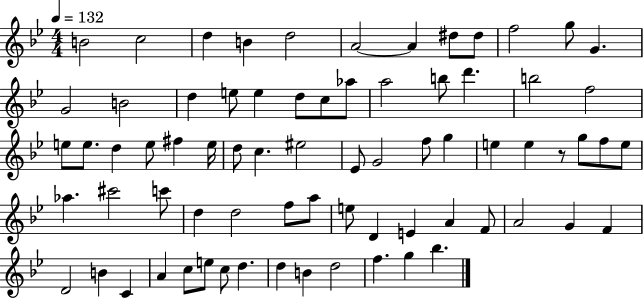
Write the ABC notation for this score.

X:1
T:
M:4/4
L:1/8
Q:1/4=132
K:Bb
=B4 c4 | d2 =B2 d4 | A4- A2 ^d ^d | f4 g G3 |
G4 =B4 | d2 =e =e2 d c _a | a4 =b d'3 | =b4 f4 |
=e =e3/2 d2 =e ^f2 =e/2 | d c3 ^e4 | E G4 f g2 | =e2 =e2 z g f =e |
_a3 ^c'4 =c' | d2 d4 f a | =e D2 =E2 A2 F | A4 G2 F2 |
D4 =B2 C2 | A2 c =e c d3 | d2 =B2 d4 | f3 g2 b3 |]